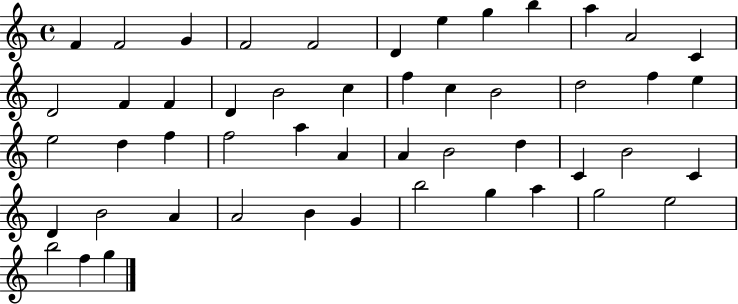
F4/q F4/h G4/q F4/h F4/h D4/q E5/q G5/q B5/q A5/q A4/h C4/q D4/h F4/q F4/q D4/q B4/h C5/q F5/q C5/q B4/h D5/h F5/q E5/q E5/h D5/q F5/q F5/h A5/q A4/q A4/q B4/h D5/q C4/q B4/h C4/q D4/q B4/h A4/q A4/h B4/q G4/q B5/h G5/q A5/q G5/h E5/h B5/h F5/q G5/q